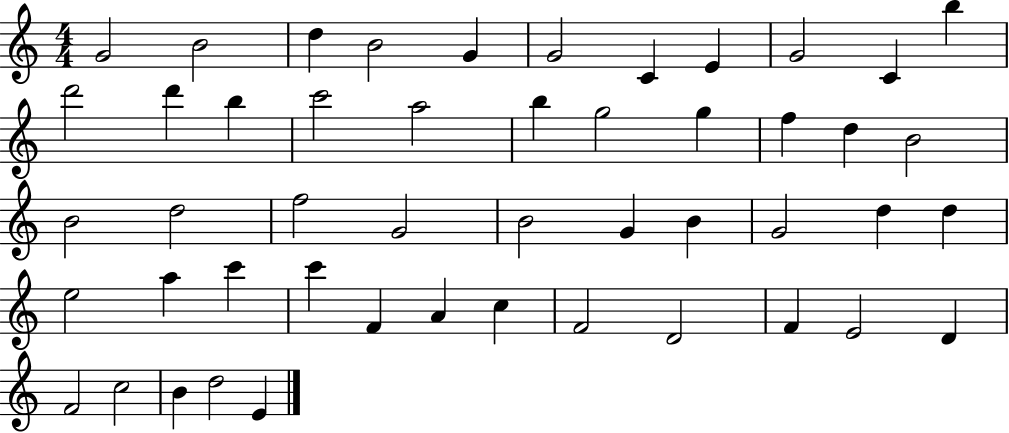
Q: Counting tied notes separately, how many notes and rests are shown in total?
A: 49